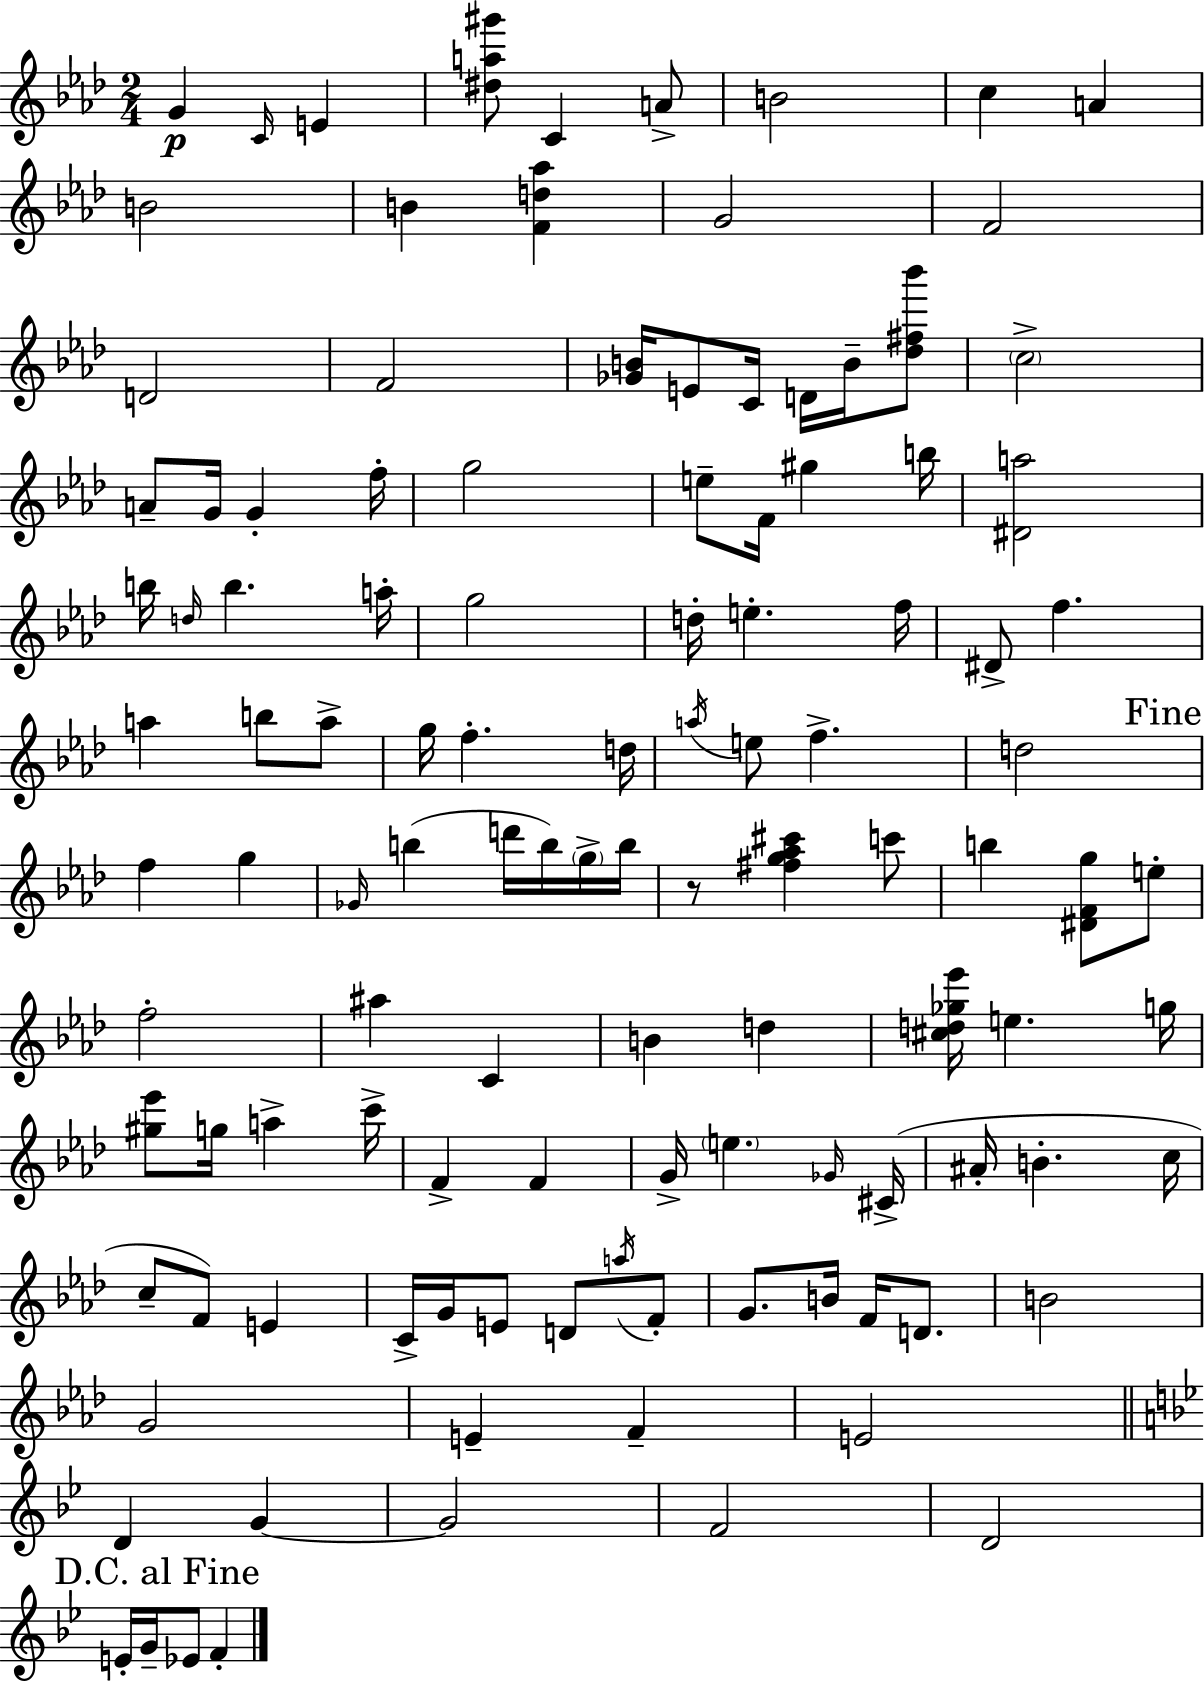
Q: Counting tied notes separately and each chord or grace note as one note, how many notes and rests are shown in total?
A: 115